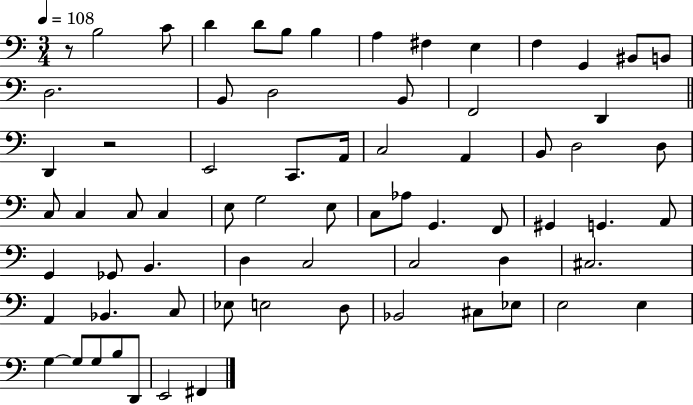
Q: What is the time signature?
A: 3/4